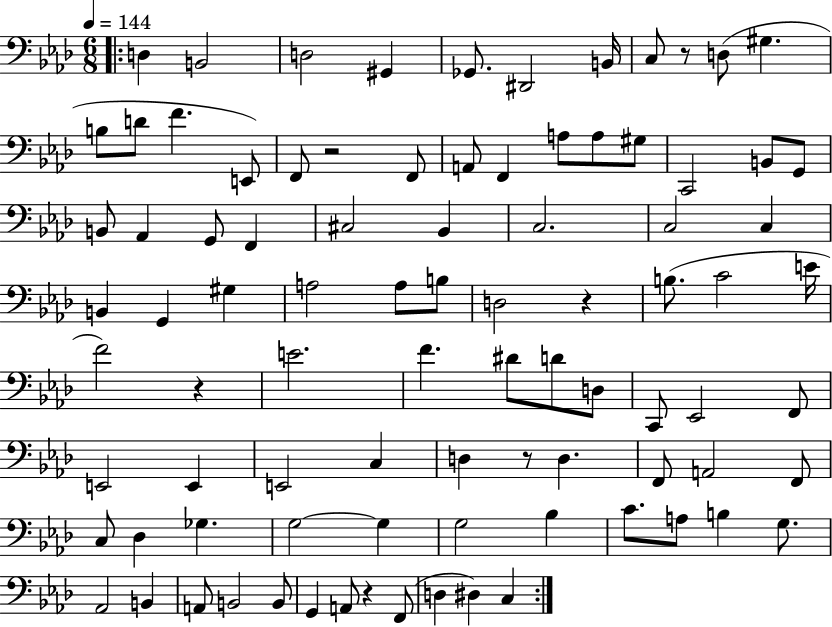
D3/q B2/h D3/h G#2/q Gb2/e. D#2/h B2/s C3/e R/e D3/e G#3/q. B3/e D4/e F4/q. E2/e F2/e R/h F2/e A2/e F2/q A3/e A3/e G#3/e C2/h B2/e G2/e B2/e Ab2/q G2/e F2/q C#3/h Bb2/q C3/h. C3/h C3/q B2/q G2/q G#3/q A3/h A3/e B3/e D3/h R/q B3/e. C4/h E4/s F4/h R/q E4/h. F4/q. D#4/e D4/e D3/e C2/e Eb2/h F2/e E2/h E2/q E2/h C3/q D3/q R/e D3/q. F2/e A2/h F2/e C3/e Db3/q Gb3/q. G3/h G3/q G3/h Bb3/q C4/e. A3/e B3/q G3/e. Ab2/h B2/q A2/e B2/h B2/e G2/q A2/e R/q F2/e D3/q D#3/q C3/q